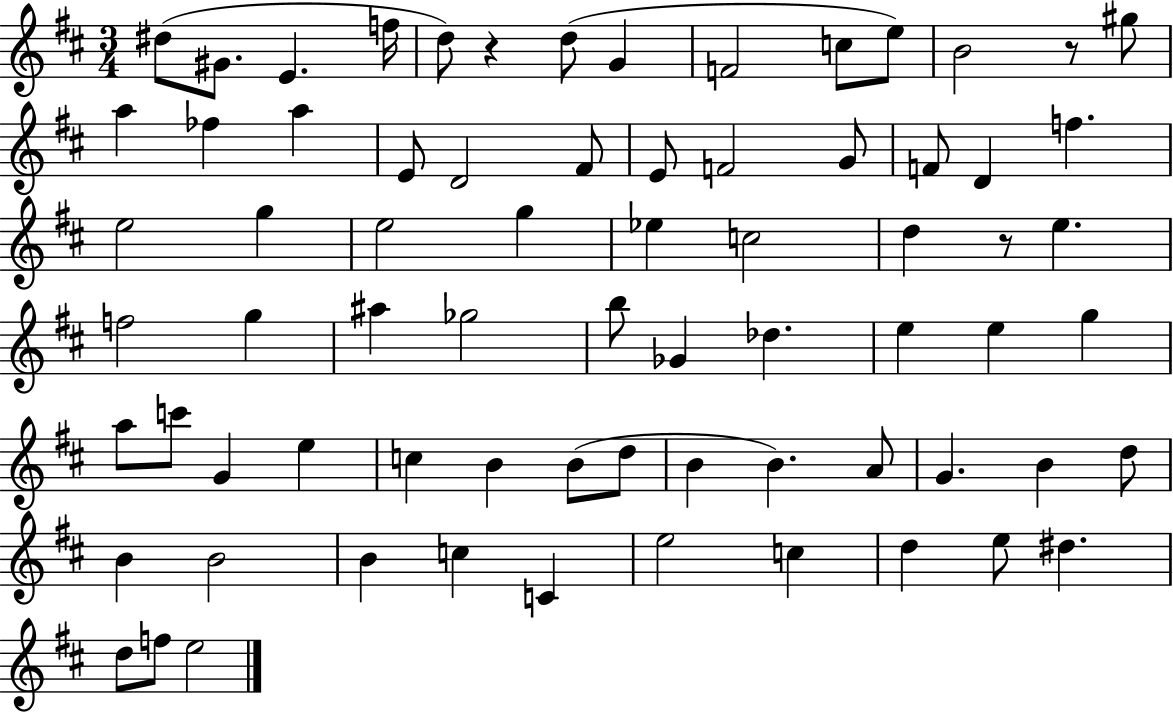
{
  \clef treble
  \numericTimeSignature
  \time 3/4
  \key d \major
  dis''8( gis'8. e'4. f''16 | d''8) r4 d''8( g'4 | f'2 c''8 e''8) | b'2 r8 gis''8 | \break a''4 fes''4 a''4 | e'8 d'2 fis'8 | e'8 f'2 g'8 | f'8 d'4 f''4. | \break e''2 g''4 | e''2 g''4 | ees''4 c''2 | d''4 r8 e''4. | \break f''2 g''4 | ais''4 ges''2 | b''8 ges'4 des''4. | e''4 e''4 g''4 | \break a''8 c'''8 g'4 e''4 | c''4 b'4 b'8( d''8 | b'4 b'4.) a'8 | g'4. b'4 d''8 | \break b'4 b'2 | b'4 c''4 c'4 | e''2 c''4 | d''4 e''8 dis''4. | \break d''8 f''8 e''2 | \bar "|."
}